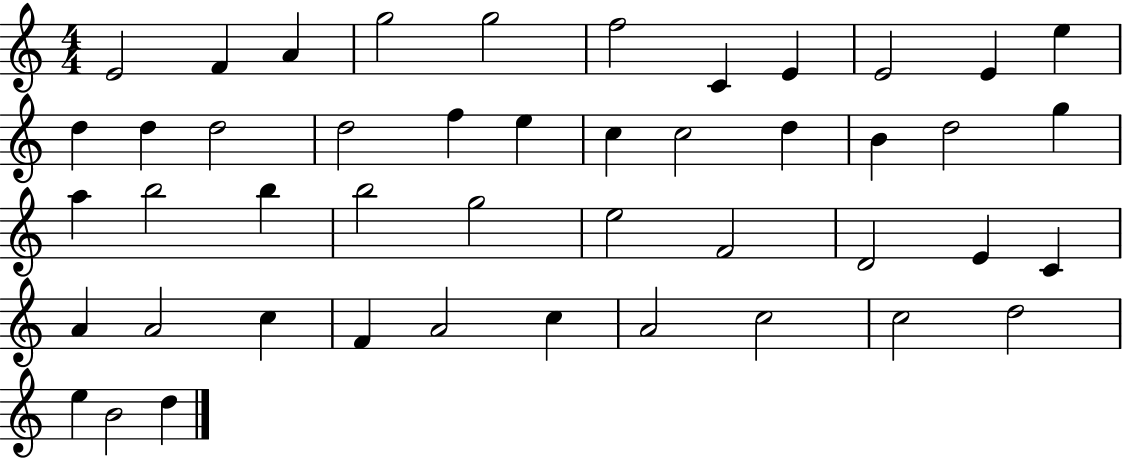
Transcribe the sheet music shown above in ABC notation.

X:1
T:
M:4/4
L:1/8
K:C
E4 F2 A2 | g4 g4 | f4 C2 E2 | E4 E2 e2 |
d2 d2 d4 | d4 f2 e2 | c2 c4 d2 | B2 d4 g2 |
a2 b4 b2 | b4 g4 | e4 F4 | D4 E2 C2 |
A2 A4 c2 | F2 A4 c2 | A4 c4 | c4 d4 |
e2 B4 d2 |]